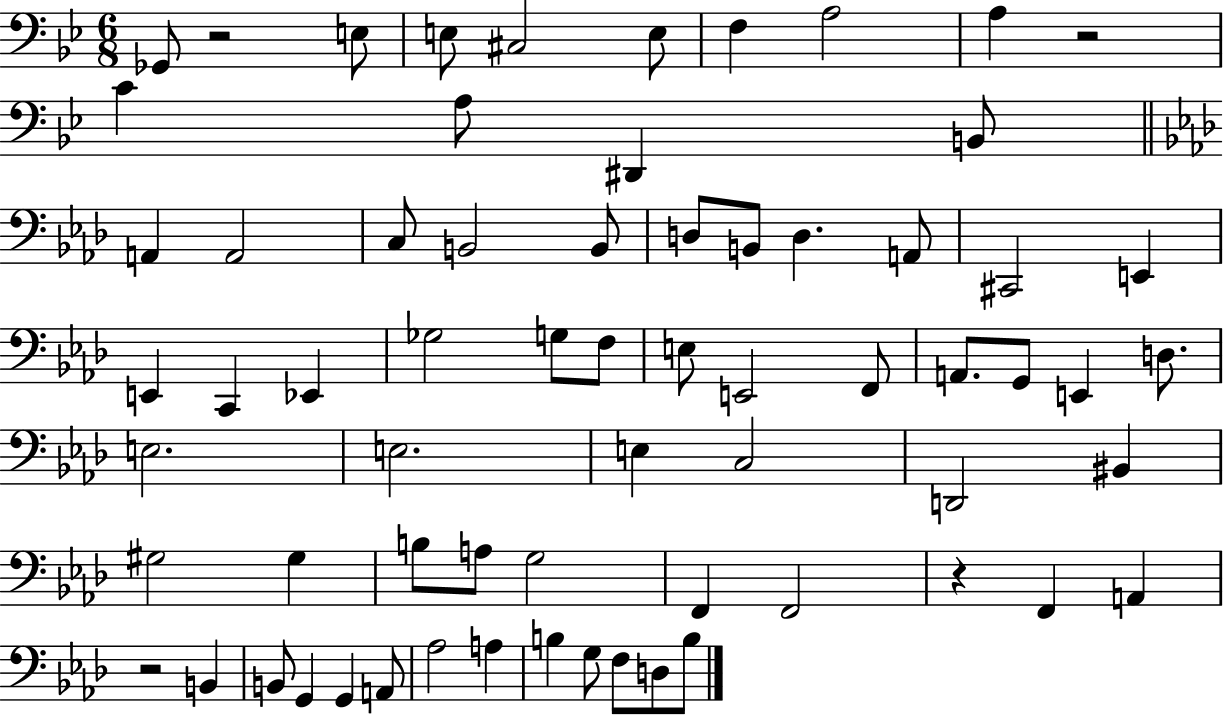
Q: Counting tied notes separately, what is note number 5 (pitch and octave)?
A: E3